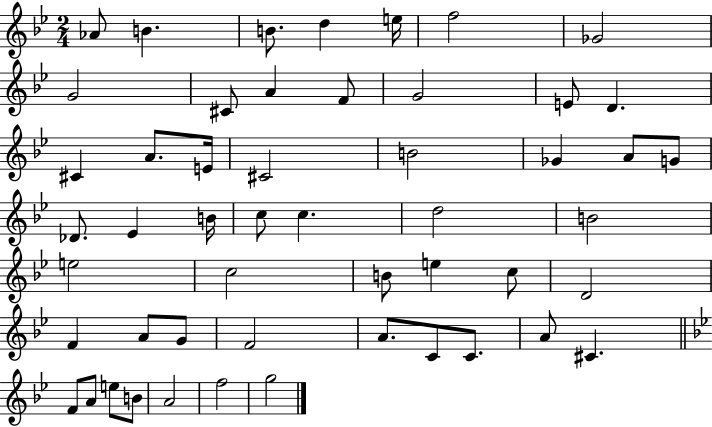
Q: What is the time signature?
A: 2/4